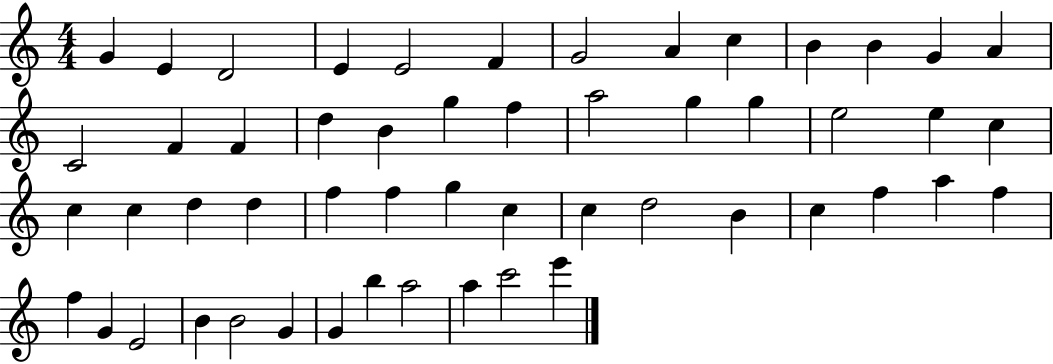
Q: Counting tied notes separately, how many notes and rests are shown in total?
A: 53